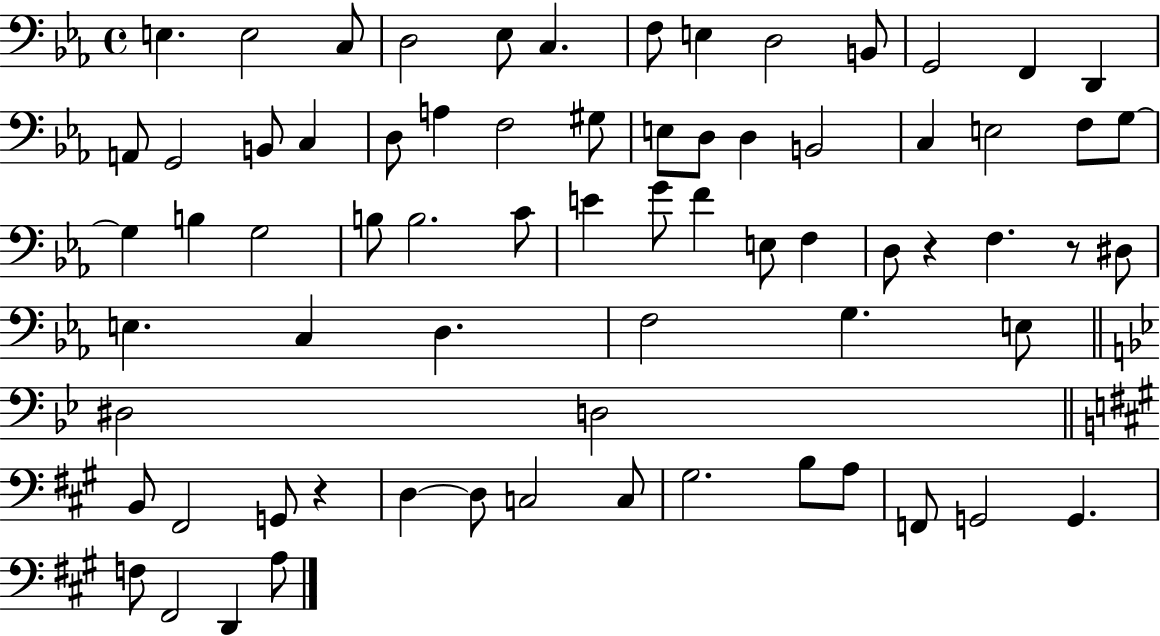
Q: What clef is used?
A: bass